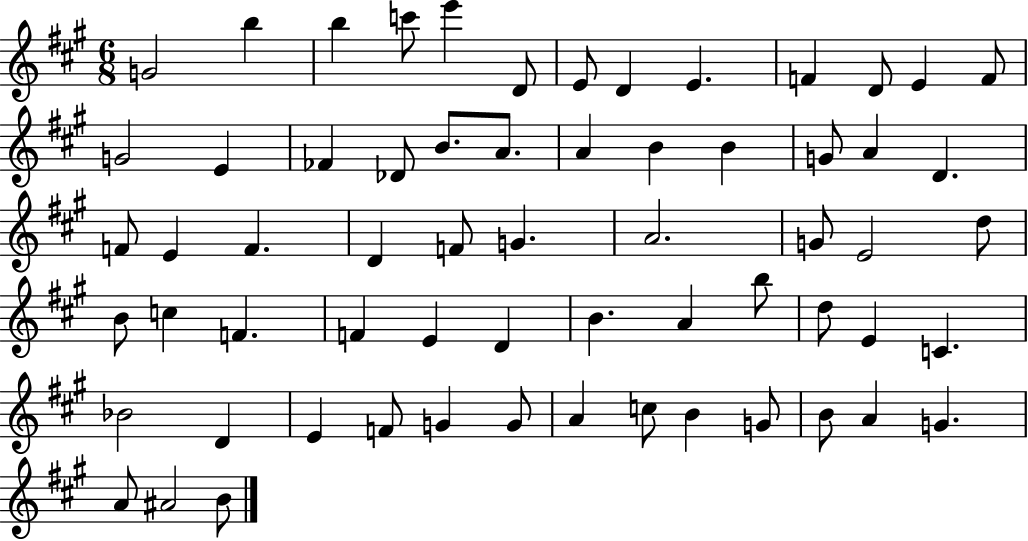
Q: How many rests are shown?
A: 0